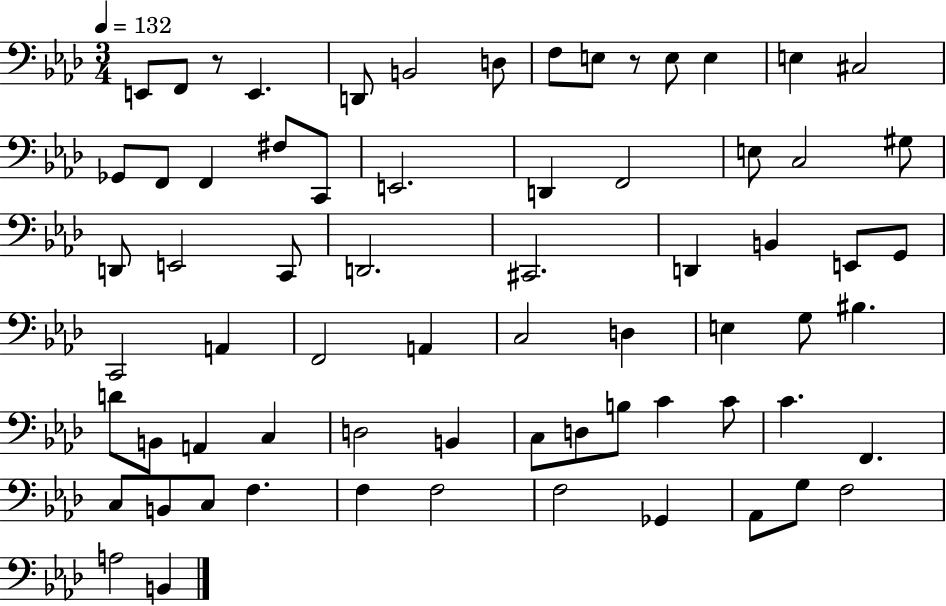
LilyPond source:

{
  \clef bass
  \numericTimeSignature
  \time 3/4
  \key aes \major
  \tempo 4 = 132
  e,8 f,8 r8 e,4. | d,8 b,2 d8 | f8 e8 r8 e8 e4 | e4 cis2 | \break ges,8 f,8 f,4 fis8 c,8 | e,2. | d,4 f,2 | e8 c2 gis8 | \break d,8 e,2 c,8 | d,2. | cis,2. | d,4 b,4 e,8 g,8 | \break c,2 a,4 | f,2 a,4 | c2 d4 | e4 g8 bis4. | \break d'8 b,8 a,4 c4 | d2 b,4 | c8 d8 b8 c'4 c'8 | c'4. f,4. | \break c8 b,8 c8 f4. | f4 f2 | f2 ges,4 | aes,8 g8 f2 | \break a2 b,4 | \bar "|."
}